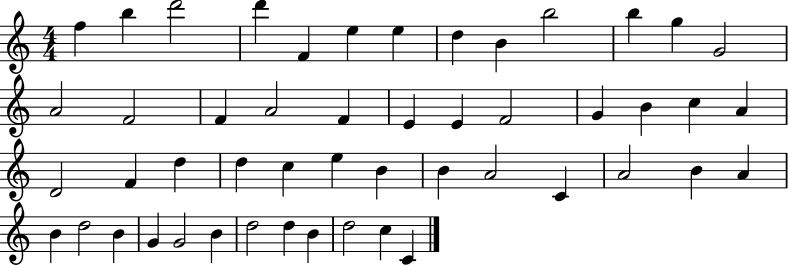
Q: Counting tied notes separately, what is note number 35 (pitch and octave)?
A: C4